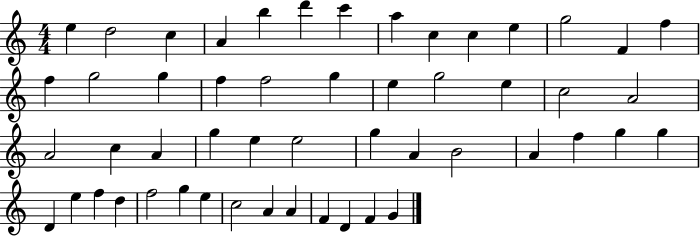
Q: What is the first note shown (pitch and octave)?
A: E5